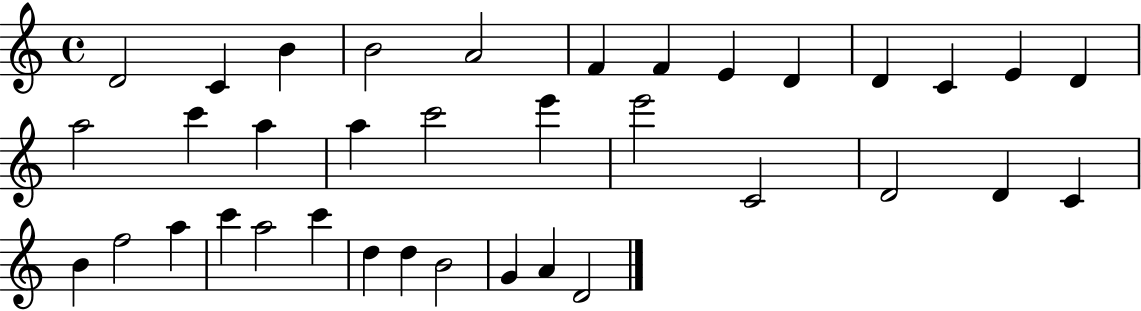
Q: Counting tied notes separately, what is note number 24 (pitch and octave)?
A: C4